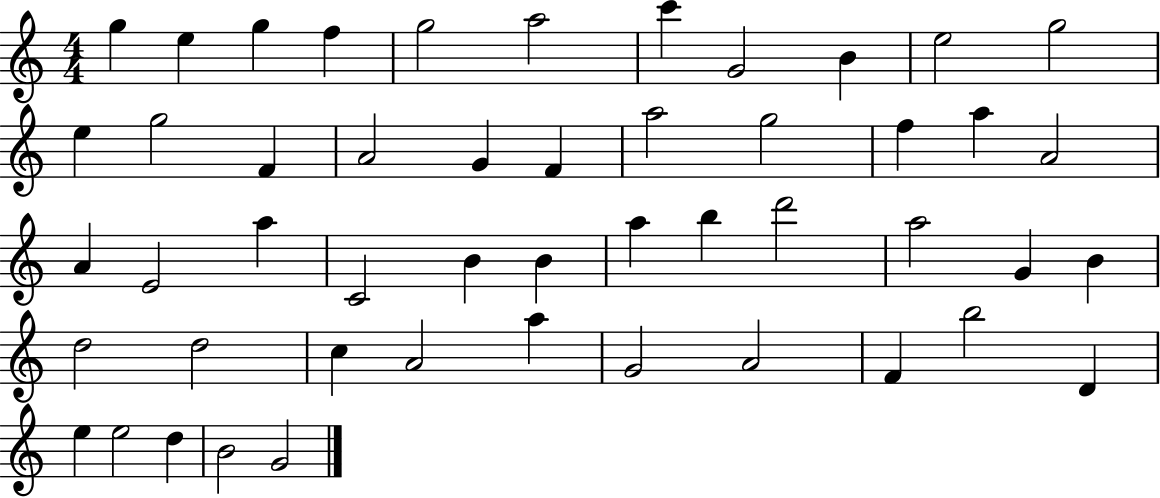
G5/q E5/q G5/q F5/q G5/h A5/h C6/q G4/h B4/q E5/h G5/h E5/q G5/h F4/q A4/h G4/q F4/q A5/h G5/h F5/q A5/q A4/h A4/q E4/h A5/q C4/h B4/q B4/q A5/q B5/q D6/h A5/h G4/q B4/q D5/h D5/h C5/q A4/h A5/q G4/h A4/h F4/q B5/h D4/q E5/q E5/h D5/q B4/h G4/h